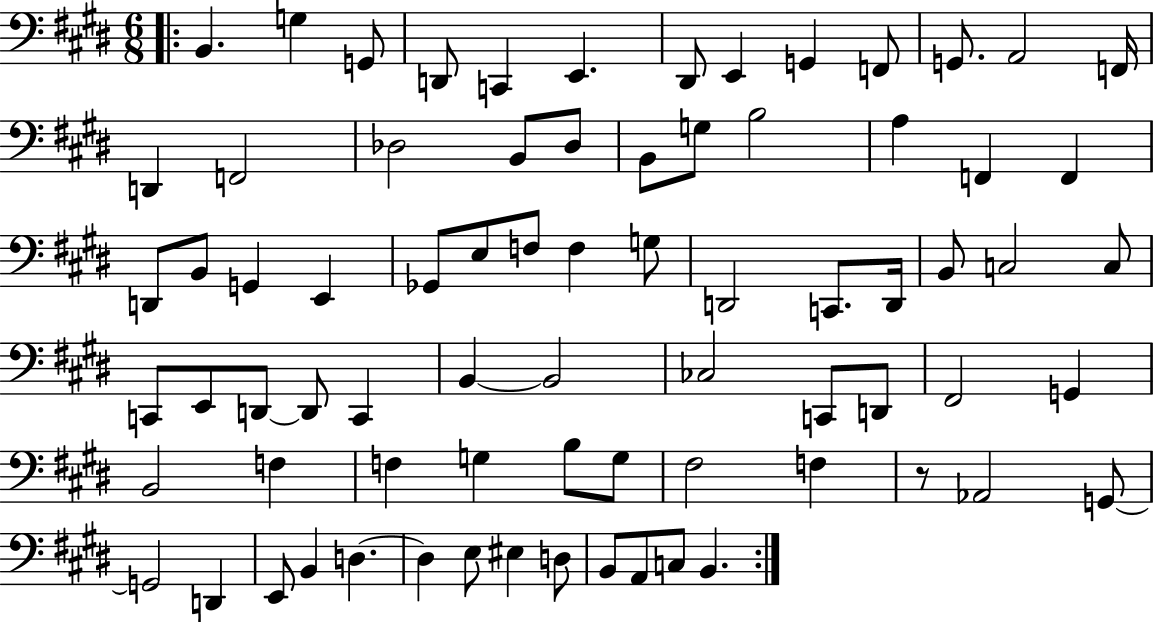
B2/q. G3/q G2/e D2/e C2/q E2/q. D#2/e E2/q G2/q F2/e G2/e. A2/h F2/s D2/q F2/h Db3/h B2/e Db3/e B2/e G3/e B3/h A3/q F2/q F2/q D2/e B2/e G2/q E2/q Gb2/e E3/e F3/e F3/q G3/e D2/h C2/e. D2/s B2/e C3/h C3/e C2/e E2/e D2/e D2/e C2/q B2/q B2/h Cb3/h C2/e D2/e F#2/h G2/q B2/h F3/q F3/q G3/q B3/e G3/e F#3/h F3/q R/e Ab2/h G2/e G2/h D2/q E2/e B2/q D3/q. D3/q E3/e E#3/q D3/e B2/e A2/e C3/e B2/q.